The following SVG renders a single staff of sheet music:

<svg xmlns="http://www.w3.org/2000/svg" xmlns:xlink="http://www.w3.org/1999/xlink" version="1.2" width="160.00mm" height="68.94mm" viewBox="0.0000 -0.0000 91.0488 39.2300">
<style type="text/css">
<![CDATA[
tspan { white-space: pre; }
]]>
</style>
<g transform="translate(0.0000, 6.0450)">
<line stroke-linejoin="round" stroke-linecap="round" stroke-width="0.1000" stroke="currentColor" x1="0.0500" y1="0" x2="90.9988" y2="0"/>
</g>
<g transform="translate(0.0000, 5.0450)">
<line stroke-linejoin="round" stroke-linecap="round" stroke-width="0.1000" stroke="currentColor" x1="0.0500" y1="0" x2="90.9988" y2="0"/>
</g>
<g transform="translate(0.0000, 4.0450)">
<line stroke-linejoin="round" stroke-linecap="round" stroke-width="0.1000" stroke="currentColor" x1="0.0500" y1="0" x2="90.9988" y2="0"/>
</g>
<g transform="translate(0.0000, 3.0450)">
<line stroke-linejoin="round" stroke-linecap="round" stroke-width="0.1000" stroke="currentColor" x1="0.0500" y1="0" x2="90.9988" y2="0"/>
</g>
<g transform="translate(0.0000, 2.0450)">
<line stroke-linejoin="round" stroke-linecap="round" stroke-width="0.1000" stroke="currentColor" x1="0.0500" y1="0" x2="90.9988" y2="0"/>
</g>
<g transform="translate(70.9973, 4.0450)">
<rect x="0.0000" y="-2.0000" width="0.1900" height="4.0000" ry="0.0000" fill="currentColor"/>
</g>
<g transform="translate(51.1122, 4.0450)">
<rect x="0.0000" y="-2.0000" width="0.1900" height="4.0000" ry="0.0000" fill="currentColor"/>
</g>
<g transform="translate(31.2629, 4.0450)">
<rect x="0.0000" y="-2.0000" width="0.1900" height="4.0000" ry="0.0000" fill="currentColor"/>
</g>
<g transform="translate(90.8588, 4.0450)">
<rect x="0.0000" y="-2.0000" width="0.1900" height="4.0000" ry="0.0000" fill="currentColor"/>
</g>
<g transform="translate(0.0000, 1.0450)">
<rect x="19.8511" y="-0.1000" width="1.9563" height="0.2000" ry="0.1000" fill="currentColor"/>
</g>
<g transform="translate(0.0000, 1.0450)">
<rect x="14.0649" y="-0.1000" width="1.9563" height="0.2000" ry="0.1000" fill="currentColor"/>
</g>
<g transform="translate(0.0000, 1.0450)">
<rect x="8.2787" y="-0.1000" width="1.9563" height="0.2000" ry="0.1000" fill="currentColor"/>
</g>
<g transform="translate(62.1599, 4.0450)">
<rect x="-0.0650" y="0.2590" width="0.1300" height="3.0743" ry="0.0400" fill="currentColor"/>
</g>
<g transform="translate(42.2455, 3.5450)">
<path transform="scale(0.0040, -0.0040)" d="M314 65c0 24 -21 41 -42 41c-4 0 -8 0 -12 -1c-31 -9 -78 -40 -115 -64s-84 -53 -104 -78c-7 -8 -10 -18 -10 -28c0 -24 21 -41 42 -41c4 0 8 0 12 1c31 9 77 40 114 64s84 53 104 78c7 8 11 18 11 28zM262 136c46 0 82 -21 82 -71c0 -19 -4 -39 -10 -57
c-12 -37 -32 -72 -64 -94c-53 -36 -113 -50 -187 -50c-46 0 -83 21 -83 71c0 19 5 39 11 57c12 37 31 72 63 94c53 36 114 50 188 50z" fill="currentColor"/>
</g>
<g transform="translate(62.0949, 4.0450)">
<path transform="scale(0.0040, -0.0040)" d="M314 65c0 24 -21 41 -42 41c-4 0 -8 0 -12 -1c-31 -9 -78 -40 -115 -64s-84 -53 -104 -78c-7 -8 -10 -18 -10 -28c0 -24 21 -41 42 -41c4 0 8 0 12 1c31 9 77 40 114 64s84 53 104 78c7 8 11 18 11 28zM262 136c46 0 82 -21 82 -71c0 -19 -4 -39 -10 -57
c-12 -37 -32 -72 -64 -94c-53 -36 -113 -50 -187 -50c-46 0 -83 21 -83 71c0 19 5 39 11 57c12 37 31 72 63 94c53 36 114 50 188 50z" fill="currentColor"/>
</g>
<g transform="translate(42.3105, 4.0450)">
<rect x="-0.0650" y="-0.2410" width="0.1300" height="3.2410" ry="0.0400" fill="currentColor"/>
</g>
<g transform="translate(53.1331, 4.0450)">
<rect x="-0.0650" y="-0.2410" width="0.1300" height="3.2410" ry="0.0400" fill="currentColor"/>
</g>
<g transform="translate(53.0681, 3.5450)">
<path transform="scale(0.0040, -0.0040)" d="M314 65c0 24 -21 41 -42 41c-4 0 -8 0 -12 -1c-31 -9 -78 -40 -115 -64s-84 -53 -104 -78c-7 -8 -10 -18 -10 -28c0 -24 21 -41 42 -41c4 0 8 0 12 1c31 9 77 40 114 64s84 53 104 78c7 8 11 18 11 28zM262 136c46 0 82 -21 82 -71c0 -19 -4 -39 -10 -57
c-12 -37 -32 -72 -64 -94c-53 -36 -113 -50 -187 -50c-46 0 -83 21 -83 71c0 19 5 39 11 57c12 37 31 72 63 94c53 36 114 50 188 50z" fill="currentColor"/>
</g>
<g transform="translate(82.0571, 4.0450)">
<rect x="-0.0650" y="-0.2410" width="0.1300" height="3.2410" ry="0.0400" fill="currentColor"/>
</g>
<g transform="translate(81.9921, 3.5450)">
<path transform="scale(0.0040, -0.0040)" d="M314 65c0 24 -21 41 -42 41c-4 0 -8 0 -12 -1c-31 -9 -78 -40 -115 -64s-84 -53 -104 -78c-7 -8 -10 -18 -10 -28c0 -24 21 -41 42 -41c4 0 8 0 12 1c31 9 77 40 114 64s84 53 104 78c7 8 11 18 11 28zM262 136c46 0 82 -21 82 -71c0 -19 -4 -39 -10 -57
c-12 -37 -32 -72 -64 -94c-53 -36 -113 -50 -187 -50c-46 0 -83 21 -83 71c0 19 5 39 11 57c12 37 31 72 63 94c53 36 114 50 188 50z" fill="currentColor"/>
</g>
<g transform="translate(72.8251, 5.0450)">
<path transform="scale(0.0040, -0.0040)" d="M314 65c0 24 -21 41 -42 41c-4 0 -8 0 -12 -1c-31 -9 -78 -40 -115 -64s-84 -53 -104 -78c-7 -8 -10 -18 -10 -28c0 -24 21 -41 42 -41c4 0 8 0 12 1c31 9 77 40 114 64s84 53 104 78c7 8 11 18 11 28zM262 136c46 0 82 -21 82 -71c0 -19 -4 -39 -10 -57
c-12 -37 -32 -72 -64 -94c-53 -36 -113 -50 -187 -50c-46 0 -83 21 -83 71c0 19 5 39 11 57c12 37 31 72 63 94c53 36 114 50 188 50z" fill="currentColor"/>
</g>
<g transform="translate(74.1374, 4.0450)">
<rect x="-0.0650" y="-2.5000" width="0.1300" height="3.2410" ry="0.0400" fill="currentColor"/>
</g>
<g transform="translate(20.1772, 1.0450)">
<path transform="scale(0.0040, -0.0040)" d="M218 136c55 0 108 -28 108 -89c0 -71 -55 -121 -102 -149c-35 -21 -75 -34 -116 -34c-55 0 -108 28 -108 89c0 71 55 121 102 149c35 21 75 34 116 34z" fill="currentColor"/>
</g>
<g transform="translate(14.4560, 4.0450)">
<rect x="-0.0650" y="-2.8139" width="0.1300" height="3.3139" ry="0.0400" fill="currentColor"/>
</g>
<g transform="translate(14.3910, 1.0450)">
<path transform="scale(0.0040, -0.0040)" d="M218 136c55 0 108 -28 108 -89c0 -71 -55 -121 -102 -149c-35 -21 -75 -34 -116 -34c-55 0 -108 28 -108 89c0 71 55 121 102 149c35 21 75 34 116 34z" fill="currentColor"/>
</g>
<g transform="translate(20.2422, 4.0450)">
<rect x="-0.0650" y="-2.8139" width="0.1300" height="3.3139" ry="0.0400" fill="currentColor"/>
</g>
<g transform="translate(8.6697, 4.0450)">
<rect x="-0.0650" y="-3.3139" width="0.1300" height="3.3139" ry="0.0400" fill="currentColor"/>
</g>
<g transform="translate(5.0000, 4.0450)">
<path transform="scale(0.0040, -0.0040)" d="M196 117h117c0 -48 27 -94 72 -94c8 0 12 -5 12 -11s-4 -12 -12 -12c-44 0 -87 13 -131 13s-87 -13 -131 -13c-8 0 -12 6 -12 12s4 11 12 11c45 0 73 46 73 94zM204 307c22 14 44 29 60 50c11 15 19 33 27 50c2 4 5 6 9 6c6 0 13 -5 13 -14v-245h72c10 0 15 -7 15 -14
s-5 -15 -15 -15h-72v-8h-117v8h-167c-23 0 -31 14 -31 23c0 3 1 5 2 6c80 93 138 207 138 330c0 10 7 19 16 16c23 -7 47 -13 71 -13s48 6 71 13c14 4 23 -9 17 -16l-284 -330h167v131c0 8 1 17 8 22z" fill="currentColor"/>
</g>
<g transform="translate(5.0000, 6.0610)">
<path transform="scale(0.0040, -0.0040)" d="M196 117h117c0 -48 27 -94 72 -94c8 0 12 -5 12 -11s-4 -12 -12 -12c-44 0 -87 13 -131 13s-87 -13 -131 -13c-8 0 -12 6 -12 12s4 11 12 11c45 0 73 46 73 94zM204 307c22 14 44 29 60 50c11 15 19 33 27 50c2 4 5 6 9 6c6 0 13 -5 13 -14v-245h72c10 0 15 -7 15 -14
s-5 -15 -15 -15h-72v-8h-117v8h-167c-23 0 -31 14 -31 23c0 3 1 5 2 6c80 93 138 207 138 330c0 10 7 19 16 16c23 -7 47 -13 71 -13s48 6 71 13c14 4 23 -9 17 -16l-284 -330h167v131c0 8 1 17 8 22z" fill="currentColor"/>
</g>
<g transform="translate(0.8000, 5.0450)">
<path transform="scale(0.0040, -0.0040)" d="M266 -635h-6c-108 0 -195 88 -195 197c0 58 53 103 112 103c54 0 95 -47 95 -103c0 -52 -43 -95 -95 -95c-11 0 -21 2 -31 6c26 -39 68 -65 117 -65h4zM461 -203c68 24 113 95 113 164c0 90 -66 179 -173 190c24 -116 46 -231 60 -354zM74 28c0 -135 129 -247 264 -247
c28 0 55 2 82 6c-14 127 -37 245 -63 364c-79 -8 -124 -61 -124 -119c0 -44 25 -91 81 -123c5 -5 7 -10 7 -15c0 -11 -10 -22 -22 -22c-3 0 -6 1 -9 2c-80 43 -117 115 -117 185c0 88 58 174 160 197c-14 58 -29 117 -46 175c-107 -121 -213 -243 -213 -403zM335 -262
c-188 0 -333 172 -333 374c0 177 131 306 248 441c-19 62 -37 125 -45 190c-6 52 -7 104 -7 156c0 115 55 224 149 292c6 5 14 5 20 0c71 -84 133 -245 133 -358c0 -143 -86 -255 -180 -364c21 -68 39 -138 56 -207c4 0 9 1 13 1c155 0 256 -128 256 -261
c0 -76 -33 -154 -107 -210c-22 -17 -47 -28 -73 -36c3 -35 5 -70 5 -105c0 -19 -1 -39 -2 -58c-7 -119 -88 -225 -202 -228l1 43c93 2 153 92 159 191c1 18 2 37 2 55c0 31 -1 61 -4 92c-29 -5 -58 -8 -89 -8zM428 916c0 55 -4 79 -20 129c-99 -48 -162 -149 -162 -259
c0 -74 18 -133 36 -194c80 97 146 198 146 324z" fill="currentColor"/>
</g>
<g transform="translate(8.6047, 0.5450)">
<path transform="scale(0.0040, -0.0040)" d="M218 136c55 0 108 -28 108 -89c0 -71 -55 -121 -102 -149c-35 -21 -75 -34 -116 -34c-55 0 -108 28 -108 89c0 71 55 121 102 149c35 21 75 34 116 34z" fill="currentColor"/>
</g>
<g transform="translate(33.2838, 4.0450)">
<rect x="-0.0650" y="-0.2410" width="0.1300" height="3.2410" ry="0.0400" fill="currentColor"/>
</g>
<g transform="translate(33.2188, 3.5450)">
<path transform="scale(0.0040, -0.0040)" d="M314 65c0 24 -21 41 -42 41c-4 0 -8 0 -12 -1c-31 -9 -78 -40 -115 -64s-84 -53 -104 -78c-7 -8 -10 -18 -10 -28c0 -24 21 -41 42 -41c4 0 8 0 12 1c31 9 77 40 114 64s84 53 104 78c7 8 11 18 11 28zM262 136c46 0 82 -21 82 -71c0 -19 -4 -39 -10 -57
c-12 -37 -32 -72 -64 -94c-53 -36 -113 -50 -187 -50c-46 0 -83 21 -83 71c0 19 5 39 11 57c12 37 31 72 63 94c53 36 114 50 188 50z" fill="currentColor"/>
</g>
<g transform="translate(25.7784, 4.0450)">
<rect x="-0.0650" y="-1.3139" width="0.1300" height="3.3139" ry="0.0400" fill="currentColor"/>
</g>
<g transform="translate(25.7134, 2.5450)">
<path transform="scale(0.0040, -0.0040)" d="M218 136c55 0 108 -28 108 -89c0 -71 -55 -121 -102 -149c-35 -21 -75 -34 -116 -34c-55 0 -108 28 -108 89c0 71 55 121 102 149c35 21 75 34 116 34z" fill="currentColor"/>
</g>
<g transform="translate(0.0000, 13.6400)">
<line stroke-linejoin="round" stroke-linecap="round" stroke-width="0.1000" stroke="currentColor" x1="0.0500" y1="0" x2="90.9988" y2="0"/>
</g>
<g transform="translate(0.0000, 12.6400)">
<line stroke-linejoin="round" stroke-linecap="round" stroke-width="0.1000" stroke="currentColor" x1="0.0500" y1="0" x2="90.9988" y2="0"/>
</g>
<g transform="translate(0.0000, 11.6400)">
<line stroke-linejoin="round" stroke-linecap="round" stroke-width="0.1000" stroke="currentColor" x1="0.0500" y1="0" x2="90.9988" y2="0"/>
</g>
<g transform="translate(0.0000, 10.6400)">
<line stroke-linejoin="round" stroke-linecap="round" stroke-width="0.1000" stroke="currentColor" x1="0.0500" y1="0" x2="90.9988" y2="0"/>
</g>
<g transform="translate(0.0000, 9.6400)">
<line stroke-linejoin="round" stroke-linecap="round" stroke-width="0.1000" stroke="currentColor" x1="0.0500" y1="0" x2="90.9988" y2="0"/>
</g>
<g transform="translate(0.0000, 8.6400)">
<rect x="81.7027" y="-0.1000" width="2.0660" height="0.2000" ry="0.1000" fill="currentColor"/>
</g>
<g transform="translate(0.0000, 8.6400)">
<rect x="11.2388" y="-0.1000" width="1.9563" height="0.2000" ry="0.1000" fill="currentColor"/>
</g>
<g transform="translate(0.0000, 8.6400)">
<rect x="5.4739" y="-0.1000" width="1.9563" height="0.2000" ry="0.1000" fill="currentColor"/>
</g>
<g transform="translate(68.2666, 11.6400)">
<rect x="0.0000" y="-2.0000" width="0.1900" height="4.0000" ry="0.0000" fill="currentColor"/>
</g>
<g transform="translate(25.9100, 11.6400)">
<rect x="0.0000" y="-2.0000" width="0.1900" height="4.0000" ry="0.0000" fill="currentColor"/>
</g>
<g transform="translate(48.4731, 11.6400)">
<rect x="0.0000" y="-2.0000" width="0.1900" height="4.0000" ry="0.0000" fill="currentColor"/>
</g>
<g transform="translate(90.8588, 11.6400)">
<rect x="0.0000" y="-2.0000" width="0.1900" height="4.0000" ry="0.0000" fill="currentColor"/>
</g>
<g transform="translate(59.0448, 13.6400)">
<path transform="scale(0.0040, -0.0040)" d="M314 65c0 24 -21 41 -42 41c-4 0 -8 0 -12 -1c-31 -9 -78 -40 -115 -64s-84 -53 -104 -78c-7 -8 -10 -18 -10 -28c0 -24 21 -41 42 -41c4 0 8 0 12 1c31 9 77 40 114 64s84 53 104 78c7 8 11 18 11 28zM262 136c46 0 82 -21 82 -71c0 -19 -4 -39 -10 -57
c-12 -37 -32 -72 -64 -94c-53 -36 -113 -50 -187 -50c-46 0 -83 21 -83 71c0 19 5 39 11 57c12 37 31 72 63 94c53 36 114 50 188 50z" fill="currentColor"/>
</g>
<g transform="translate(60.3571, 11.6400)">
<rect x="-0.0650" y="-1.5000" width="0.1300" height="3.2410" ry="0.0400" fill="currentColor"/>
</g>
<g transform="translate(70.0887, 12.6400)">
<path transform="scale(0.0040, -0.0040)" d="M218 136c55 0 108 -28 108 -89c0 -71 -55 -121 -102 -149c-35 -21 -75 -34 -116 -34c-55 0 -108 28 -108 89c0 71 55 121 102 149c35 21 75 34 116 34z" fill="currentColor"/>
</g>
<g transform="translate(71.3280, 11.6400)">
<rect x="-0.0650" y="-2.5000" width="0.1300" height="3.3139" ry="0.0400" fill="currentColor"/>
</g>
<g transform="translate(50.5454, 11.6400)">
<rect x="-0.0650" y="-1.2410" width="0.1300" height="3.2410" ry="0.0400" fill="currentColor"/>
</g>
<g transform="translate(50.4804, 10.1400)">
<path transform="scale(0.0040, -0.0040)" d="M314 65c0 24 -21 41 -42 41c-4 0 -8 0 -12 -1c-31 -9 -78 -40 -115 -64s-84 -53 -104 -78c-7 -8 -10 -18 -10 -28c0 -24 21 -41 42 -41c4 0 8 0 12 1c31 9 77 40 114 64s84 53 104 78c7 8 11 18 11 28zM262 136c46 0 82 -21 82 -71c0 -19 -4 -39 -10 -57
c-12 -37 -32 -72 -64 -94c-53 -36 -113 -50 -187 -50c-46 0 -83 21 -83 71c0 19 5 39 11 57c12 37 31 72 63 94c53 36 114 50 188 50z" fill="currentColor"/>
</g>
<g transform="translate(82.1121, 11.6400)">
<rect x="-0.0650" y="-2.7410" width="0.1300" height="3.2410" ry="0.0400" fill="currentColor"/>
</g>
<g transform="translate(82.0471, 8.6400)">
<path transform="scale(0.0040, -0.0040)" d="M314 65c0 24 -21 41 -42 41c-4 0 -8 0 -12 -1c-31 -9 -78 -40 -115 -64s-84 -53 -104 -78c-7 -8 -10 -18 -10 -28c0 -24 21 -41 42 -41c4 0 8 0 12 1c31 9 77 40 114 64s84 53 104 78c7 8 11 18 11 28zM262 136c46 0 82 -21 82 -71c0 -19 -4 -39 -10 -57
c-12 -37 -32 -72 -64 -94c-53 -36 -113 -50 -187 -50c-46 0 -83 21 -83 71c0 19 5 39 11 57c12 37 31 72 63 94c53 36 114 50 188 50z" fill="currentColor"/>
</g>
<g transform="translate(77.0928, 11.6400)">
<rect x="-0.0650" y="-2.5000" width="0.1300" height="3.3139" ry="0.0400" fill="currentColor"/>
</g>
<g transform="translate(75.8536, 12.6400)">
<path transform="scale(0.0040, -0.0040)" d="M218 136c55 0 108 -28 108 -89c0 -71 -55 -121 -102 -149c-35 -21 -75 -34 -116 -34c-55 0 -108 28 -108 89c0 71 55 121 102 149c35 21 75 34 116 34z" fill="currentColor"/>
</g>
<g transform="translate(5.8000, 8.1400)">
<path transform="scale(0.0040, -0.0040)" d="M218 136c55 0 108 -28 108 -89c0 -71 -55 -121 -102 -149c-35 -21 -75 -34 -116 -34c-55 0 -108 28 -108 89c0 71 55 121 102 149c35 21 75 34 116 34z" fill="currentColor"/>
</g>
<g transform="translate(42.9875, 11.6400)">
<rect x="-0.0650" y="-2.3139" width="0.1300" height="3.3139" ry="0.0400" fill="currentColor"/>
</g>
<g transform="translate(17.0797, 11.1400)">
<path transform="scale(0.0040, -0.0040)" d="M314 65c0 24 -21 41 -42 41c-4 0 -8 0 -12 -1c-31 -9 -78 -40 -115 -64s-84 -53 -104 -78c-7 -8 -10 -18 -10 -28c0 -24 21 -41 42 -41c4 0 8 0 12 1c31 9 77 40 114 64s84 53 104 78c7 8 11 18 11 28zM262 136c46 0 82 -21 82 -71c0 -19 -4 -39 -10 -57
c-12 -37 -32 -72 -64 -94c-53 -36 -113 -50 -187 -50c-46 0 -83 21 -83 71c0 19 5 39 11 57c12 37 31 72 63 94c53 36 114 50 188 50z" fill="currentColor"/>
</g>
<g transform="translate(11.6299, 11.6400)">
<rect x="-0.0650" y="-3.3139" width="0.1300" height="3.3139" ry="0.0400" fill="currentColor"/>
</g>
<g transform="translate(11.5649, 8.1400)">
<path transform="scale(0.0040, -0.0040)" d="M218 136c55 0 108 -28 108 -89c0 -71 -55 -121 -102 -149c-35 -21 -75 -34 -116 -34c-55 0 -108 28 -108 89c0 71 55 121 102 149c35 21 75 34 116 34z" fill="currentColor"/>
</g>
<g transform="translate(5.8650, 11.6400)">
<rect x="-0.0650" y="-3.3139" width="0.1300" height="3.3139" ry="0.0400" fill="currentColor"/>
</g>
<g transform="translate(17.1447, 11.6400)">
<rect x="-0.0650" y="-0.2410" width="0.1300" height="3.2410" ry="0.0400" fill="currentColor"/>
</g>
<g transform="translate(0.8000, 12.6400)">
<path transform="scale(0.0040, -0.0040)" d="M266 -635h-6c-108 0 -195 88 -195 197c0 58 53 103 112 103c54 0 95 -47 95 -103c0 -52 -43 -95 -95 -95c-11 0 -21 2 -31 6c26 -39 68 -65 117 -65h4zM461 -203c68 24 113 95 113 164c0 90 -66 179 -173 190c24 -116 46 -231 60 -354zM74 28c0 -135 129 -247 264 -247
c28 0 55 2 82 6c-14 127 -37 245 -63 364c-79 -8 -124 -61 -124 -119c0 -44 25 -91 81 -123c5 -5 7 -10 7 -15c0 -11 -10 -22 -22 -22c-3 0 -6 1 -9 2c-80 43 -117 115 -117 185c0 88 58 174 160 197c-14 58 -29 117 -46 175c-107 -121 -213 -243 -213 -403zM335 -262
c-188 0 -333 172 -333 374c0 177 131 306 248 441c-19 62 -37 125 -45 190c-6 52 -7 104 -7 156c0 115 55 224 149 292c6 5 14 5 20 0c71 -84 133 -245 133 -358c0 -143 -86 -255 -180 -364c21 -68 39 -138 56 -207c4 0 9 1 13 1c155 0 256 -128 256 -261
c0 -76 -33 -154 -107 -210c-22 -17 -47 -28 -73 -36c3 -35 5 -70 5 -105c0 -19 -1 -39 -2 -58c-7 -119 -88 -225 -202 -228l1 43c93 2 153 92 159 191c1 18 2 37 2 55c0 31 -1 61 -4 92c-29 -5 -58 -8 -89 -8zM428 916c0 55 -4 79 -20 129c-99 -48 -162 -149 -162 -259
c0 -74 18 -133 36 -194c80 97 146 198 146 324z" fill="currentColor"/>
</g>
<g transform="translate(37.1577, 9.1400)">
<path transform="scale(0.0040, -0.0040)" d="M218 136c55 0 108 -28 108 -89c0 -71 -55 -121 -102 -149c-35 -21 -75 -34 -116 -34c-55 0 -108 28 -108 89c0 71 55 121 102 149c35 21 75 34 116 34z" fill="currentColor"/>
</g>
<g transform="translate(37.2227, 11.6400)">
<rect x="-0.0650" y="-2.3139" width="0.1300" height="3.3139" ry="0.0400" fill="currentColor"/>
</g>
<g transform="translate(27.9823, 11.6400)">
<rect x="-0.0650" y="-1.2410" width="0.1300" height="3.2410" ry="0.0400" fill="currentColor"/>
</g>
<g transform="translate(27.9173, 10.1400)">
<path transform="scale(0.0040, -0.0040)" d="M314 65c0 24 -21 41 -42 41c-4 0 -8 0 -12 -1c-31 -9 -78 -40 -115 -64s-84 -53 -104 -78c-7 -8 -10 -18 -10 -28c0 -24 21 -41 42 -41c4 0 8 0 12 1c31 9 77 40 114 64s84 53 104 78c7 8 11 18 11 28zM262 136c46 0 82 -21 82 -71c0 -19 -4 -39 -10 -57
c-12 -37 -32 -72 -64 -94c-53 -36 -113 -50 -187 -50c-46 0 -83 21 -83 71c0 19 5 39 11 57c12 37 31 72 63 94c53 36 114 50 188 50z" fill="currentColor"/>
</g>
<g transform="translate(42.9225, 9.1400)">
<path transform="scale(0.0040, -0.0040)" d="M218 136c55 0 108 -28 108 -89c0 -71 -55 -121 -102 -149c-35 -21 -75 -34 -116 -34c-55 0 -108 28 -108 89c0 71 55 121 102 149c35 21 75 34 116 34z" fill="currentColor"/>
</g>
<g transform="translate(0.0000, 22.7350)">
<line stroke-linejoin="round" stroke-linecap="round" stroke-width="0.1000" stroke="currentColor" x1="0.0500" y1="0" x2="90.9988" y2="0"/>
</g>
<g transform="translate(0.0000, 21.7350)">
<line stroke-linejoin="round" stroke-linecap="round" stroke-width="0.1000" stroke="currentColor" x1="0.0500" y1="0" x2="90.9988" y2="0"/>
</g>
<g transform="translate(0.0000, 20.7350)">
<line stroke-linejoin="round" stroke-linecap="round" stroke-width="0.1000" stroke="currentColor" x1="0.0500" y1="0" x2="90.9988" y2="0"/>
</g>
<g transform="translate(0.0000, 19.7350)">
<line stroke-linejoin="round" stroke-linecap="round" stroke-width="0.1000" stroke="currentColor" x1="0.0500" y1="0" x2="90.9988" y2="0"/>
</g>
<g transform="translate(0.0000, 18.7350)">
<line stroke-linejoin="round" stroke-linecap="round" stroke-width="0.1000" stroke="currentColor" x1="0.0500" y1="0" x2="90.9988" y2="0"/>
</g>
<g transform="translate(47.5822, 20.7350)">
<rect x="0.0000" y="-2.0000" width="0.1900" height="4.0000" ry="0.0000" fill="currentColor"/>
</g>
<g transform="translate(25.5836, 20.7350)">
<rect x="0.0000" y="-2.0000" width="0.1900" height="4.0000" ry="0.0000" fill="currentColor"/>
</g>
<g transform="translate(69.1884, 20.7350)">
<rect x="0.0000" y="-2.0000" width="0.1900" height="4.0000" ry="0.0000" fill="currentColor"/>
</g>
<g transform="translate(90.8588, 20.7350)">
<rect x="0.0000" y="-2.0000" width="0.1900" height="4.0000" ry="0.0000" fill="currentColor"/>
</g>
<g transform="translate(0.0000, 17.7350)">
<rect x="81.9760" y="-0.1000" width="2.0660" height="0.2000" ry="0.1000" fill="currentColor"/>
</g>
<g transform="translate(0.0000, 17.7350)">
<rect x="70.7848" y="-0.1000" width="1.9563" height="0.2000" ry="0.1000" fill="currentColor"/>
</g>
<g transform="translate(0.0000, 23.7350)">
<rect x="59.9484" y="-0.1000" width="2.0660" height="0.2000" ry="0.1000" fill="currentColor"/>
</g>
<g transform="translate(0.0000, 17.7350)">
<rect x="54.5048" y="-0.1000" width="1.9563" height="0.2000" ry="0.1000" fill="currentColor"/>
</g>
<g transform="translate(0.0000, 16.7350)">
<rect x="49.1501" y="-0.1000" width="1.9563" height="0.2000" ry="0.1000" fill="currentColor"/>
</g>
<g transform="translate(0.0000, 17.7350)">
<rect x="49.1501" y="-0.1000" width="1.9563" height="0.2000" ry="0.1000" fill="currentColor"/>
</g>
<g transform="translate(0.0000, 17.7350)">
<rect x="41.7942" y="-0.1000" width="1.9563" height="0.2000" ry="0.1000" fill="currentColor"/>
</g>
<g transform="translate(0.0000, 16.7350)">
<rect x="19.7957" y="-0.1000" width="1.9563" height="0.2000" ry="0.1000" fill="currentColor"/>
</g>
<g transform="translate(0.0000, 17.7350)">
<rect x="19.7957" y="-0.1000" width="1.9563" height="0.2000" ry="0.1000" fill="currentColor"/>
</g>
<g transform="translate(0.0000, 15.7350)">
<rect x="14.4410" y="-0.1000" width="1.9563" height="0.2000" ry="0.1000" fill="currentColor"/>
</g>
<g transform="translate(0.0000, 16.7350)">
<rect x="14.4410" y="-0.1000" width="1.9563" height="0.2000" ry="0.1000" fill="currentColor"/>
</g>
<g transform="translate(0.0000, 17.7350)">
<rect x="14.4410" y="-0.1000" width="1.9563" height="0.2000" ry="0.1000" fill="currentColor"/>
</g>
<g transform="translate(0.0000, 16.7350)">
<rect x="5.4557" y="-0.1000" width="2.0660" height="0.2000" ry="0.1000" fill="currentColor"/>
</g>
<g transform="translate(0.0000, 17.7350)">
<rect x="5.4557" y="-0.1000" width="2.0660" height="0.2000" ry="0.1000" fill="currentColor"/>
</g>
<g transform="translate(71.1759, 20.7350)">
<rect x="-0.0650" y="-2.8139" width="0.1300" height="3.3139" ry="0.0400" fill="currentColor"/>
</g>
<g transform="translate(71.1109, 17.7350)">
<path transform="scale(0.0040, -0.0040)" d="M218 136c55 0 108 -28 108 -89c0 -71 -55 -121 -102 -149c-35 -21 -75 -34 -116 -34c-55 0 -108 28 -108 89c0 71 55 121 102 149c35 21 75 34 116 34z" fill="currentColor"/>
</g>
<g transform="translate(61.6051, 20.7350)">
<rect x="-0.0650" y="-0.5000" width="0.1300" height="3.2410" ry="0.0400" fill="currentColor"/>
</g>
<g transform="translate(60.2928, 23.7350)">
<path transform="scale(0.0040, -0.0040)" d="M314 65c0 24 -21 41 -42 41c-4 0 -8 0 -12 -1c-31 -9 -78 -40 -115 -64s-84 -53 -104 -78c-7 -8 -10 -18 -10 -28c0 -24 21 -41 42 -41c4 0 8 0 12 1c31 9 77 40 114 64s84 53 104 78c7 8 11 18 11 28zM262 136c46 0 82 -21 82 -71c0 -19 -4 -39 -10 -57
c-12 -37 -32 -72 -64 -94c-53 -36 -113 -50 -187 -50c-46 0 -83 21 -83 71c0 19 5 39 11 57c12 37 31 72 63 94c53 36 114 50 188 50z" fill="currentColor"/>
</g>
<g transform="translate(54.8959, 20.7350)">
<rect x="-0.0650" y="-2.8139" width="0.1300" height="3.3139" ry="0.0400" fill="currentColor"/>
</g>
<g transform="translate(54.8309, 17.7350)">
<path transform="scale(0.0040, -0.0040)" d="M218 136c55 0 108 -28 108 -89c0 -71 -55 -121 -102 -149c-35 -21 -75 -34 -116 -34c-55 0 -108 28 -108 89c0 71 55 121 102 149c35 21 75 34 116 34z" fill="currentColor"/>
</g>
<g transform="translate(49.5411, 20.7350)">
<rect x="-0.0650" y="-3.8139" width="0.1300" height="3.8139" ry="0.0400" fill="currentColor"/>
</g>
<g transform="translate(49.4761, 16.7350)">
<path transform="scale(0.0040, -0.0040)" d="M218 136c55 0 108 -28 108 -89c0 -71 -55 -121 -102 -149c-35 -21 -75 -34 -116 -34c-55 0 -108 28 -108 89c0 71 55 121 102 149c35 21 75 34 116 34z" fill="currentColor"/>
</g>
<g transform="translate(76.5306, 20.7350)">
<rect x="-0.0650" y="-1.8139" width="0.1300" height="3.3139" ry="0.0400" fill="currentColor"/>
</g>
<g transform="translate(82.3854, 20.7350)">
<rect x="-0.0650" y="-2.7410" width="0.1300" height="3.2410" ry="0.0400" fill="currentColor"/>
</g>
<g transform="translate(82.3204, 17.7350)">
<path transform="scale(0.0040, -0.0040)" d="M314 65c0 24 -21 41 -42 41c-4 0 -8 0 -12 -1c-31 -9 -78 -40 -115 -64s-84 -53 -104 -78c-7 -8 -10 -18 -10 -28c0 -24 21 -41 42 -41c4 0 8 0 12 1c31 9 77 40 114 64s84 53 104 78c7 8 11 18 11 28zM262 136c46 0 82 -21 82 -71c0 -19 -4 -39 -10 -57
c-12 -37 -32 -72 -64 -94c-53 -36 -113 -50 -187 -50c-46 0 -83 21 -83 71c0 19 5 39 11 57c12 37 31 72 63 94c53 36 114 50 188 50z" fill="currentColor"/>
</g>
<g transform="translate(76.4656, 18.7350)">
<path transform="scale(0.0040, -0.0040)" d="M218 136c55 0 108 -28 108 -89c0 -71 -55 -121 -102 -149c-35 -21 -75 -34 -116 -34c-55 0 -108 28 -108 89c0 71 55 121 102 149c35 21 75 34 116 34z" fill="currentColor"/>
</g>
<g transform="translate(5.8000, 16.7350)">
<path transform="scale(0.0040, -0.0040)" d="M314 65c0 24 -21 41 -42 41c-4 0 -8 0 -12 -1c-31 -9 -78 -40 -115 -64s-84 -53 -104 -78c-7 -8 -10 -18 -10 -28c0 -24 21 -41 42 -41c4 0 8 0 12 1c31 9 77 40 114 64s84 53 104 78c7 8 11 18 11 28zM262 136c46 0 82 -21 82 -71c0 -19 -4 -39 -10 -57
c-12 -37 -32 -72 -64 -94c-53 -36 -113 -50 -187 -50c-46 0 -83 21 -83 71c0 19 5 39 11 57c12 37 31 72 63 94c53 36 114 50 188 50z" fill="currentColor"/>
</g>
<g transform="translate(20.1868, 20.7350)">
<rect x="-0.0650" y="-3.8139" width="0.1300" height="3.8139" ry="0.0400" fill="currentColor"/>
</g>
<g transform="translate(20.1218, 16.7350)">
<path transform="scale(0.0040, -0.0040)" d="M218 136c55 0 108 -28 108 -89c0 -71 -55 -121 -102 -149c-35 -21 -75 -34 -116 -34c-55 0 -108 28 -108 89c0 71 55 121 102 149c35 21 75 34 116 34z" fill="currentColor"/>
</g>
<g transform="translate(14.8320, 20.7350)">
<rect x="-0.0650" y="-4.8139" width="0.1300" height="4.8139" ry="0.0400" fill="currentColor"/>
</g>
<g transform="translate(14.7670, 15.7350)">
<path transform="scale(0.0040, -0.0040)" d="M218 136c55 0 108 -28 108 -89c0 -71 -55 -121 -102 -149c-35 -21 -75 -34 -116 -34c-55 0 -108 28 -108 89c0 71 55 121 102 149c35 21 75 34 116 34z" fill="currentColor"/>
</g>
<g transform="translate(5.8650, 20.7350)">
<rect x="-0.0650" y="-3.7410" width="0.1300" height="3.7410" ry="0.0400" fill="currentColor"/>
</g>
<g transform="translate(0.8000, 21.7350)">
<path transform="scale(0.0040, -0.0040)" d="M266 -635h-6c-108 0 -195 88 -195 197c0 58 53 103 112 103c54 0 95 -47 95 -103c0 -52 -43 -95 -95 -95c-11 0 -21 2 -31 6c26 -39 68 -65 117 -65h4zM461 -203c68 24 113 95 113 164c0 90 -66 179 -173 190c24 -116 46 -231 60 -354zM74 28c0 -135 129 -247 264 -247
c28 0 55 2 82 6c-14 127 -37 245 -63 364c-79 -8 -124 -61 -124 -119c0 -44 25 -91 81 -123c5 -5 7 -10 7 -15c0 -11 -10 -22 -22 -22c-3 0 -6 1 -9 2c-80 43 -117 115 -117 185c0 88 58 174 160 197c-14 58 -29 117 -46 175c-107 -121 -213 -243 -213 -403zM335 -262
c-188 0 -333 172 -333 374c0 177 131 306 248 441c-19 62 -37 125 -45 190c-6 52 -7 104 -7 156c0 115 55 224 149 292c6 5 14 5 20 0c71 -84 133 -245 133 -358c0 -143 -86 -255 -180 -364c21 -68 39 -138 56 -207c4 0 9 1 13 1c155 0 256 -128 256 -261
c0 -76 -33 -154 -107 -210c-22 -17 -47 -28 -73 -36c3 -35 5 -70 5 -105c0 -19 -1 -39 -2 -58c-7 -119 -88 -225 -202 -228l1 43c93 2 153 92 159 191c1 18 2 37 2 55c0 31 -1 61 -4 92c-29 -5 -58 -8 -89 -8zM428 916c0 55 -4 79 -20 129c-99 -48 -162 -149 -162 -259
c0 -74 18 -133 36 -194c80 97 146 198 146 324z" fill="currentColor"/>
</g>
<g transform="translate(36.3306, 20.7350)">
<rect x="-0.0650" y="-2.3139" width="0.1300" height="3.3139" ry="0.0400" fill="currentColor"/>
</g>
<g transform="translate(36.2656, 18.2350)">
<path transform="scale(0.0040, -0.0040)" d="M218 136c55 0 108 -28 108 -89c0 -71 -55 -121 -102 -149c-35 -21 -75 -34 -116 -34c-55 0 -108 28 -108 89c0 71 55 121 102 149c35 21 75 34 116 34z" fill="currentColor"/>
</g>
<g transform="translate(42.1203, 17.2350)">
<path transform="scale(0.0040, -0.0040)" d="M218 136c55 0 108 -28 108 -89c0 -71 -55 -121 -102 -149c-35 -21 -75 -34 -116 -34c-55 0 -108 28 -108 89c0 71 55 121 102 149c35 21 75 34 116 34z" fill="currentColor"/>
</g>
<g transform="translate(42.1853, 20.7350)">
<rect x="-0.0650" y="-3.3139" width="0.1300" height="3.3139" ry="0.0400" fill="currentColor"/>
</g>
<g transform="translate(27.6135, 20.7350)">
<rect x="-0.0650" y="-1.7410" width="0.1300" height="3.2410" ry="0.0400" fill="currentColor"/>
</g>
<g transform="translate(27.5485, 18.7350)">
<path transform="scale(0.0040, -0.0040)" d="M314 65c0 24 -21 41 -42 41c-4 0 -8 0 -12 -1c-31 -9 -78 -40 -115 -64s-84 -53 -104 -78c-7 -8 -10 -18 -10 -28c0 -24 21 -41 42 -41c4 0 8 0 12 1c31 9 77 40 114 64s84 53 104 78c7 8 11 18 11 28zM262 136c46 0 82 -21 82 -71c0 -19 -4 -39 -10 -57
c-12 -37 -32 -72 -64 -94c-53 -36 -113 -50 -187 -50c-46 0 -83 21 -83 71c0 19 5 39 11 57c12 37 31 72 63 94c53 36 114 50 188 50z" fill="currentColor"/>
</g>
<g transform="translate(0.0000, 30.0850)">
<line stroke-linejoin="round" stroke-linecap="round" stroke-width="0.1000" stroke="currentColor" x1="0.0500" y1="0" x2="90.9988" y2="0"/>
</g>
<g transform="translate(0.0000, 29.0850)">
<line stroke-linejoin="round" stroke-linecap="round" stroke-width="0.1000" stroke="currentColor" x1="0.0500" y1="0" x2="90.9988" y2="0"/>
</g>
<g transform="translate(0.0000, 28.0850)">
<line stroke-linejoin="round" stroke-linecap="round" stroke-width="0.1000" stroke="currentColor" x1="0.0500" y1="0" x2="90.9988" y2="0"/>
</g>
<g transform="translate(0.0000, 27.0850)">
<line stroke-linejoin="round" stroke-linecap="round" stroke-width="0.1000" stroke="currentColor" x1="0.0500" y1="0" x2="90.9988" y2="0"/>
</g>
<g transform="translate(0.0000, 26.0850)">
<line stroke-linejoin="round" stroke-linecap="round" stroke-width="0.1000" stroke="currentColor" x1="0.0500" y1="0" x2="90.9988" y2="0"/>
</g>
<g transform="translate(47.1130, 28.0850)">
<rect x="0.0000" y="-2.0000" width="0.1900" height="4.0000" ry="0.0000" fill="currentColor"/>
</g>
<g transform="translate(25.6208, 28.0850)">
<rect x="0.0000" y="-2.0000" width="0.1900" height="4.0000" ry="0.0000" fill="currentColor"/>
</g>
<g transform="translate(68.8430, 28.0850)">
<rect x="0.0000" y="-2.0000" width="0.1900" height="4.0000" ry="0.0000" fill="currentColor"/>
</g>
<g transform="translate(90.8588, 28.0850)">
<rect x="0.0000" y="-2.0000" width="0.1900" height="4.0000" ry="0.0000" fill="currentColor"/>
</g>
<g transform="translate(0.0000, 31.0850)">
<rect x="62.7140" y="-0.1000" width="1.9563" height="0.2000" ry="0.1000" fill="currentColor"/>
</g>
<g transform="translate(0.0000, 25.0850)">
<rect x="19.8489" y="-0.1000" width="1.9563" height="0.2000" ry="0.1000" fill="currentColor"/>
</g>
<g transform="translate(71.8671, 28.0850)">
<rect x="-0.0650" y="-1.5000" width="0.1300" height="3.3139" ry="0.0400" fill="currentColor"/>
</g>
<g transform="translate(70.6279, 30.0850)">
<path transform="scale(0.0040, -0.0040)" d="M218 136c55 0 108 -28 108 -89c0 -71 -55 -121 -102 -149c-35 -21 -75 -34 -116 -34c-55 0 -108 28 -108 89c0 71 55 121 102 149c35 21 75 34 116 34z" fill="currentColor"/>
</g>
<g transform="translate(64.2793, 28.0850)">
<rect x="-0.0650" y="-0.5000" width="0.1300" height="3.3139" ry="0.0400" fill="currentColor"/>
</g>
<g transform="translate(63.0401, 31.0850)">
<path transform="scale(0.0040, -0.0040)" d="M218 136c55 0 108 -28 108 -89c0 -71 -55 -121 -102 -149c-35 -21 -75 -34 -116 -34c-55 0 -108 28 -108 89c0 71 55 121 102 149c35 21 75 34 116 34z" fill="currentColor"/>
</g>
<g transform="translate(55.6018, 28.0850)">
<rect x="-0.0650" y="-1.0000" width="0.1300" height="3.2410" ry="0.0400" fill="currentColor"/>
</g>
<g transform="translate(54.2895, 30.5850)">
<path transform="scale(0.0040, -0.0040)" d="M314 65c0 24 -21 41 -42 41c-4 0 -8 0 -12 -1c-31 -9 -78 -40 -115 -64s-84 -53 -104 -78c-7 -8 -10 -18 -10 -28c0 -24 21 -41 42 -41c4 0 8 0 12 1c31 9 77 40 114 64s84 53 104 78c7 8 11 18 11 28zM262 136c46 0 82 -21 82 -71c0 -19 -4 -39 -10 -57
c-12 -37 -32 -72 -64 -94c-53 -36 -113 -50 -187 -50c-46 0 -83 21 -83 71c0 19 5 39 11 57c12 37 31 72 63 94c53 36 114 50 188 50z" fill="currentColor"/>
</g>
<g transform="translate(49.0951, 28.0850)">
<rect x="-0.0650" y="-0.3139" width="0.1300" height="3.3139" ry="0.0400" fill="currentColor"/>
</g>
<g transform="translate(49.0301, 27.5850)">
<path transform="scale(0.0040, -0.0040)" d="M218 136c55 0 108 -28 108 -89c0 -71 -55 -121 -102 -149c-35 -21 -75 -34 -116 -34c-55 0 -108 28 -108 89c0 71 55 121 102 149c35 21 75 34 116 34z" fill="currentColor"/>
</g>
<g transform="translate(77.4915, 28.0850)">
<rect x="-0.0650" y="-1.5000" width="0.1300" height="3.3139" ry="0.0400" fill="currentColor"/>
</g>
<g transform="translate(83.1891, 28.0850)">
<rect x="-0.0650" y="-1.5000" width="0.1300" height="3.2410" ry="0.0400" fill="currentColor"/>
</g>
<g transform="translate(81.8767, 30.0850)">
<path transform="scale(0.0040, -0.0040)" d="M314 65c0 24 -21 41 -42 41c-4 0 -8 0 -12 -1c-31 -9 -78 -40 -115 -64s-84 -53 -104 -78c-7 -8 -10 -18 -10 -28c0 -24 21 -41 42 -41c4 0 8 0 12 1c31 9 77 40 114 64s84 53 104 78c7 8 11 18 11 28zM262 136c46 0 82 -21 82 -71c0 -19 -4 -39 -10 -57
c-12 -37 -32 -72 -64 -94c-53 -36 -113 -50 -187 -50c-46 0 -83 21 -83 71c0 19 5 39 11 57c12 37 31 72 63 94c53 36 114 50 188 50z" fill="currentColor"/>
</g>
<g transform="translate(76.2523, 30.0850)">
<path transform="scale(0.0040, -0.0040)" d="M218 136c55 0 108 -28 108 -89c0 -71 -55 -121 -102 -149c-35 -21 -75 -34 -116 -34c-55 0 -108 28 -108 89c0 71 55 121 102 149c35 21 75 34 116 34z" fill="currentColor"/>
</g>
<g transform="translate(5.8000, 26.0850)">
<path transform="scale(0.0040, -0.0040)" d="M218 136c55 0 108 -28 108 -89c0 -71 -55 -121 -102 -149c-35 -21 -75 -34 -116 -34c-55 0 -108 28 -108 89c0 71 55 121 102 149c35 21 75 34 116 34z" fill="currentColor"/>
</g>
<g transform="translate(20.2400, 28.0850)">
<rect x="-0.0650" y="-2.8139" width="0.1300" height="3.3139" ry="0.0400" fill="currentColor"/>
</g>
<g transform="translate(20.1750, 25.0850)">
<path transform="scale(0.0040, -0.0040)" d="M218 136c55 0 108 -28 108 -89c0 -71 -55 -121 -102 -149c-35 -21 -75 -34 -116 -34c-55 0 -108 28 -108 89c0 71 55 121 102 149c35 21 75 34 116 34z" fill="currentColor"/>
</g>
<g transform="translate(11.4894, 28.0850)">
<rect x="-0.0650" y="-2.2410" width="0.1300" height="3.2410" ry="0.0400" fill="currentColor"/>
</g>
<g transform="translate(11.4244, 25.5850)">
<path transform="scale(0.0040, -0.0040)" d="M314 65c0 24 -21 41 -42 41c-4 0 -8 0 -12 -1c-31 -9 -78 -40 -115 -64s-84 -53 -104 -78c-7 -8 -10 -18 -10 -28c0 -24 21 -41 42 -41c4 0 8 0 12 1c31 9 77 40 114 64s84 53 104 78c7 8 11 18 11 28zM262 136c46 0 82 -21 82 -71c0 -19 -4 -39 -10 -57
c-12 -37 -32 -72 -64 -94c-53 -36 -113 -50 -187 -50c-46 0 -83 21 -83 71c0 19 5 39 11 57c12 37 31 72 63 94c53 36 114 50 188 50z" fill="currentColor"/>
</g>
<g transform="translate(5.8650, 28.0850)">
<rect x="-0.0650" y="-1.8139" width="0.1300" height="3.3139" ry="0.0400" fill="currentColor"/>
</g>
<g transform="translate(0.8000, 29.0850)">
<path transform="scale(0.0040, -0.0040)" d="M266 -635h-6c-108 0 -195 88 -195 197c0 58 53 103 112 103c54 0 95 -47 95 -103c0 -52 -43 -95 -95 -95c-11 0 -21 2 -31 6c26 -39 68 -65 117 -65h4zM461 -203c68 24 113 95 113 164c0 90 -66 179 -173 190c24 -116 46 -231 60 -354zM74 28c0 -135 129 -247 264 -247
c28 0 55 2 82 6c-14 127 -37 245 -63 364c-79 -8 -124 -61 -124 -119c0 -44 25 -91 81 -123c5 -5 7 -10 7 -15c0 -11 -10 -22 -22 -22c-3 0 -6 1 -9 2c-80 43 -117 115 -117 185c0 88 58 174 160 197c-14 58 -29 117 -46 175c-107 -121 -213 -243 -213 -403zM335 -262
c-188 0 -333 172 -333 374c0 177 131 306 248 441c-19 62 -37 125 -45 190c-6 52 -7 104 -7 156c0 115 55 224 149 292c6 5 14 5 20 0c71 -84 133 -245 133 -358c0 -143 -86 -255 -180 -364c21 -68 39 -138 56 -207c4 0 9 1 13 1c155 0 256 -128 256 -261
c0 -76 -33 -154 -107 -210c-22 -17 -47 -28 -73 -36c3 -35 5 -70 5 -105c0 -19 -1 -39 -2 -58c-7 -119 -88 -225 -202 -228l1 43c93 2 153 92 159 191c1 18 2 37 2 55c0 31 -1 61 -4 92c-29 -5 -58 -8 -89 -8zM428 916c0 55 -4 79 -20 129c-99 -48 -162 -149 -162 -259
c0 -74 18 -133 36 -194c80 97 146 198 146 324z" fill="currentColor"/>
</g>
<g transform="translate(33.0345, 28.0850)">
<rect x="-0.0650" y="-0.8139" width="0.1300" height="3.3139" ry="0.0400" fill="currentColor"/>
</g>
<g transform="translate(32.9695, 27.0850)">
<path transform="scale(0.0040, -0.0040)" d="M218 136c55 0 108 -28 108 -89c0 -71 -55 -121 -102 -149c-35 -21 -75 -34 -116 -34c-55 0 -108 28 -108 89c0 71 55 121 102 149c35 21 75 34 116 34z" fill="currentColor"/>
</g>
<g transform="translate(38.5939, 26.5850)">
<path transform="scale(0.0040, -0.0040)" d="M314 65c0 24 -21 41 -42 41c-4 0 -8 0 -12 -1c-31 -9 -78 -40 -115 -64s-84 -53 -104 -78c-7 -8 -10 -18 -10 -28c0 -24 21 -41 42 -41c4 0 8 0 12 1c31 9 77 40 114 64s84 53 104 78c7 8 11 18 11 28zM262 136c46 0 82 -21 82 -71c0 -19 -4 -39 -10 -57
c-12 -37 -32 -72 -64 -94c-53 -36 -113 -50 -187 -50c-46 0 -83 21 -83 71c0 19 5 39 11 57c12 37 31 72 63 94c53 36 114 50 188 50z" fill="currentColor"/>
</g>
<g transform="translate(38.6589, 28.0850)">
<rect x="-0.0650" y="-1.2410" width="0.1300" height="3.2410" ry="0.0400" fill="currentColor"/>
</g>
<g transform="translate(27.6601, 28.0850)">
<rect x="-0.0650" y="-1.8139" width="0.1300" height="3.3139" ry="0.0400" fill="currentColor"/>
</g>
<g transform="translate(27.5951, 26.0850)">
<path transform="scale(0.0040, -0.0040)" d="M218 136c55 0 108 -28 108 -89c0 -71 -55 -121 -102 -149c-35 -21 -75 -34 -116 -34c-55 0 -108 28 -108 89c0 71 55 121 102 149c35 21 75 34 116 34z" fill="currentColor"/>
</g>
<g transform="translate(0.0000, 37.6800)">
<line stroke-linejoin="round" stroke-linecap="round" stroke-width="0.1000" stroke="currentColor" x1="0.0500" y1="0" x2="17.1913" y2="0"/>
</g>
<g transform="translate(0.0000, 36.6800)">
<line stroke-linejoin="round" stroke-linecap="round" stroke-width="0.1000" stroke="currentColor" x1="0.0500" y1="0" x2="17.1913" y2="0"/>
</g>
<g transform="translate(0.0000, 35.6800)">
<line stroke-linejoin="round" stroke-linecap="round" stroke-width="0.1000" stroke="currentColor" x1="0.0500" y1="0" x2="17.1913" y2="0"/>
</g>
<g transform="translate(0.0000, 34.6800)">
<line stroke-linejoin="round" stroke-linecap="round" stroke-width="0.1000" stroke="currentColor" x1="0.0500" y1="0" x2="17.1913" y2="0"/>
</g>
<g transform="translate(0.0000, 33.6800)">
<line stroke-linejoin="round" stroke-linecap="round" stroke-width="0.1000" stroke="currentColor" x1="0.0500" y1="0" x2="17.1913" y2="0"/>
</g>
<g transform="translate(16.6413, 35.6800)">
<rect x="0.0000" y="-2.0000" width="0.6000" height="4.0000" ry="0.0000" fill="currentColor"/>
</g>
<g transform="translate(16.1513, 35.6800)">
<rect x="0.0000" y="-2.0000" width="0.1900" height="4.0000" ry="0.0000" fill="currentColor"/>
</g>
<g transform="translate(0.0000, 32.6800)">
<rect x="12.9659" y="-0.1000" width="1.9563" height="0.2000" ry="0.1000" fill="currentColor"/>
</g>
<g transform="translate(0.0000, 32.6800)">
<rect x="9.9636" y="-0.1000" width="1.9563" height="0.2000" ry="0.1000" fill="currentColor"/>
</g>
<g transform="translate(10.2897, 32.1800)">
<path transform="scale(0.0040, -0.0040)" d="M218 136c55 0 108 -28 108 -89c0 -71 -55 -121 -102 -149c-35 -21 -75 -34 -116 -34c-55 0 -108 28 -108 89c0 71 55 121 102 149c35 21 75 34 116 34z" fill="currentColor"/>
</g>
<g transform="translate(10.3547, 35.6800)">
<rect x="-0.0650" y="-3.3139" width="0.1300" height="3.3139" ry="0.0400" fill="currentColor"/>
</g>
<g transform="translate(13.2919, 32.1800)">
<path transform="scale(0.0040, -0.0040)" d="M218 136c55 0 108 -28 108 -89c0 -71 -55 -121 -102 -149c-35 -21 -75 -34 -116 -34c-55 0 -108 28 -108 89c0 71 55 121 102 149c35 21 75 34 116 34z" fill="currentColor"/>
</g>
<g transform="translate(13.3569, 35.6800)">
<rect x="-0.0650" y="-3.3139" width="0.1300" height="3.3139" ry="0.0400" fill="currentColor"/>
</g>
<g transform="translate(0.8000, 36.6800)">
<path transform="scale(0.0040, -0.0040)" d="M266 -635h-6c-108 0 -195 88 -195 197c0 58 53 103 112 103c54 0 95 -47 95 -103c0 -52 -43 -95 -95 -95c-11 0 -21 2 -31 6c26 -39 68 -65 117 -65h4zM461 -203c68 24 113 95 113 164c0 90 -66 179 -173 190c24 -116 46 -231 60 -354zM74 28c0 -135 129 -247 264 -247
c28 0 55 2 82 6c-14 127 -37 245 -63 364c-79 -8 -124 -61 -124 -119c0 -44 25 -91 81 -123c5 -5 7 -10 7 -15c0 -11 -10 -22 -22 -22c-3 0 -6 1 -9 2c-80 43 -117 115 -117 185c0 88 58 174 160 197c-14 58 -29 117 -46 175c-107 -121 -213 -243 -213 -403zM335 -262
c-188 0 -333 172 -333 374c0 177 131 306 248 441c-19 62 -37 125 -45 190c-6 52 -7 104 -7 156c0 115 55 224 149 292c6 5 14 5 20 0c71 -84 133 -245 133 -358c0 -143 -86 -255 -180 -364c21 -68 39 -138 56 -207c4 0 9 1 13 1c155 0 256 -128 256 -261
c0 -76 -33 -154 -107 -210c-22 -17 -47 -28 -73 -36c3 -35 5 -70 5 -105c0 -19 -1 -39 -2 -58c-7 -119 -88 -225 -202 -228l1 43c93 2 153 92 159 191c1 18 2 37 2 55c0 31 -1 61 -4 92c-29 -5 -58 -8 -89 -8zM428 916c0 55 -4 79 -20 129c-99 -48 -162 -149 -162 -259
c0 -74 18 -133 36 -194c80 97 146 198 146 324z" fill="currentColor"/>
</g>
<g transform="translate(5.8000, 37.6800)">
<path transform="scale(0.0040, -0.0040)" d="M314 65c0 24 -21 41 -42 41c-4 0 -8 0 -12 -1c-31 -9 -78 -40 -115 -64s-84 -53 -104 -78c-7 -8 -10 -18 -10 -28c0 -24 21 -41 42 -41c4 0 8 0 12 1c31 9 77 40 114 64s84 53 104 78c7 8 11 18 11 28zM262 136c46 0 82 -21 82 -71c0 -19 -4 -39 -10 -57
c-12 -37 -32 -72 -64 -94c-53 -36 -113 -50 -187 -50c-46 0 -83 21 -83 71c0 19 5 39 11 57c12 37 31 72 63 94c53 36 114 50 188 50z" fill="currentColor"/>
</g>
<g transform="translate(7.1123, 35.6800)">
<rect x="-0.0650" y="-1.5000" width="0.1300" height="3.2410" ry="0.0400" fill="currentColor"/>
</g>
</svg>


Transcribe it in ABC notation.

X:1
T:
M:4/4
L:1/8
K:C
b2 a2 a2 e2 | c4 c4 | c4 B4 | G4 c4 |
b2 b2 c4 | e4 g2 g2 | e4 E4 | G2 G2 a4 |
c'4 e'2 c'2 | f4 g2 b2 | c'2 a2 C4 | a2 f2 a4 |
f2 g4 a2 | f2 d2 e4 | c2 D4 C2 | E2 E2 E4 |
E4 b2 b2 |]